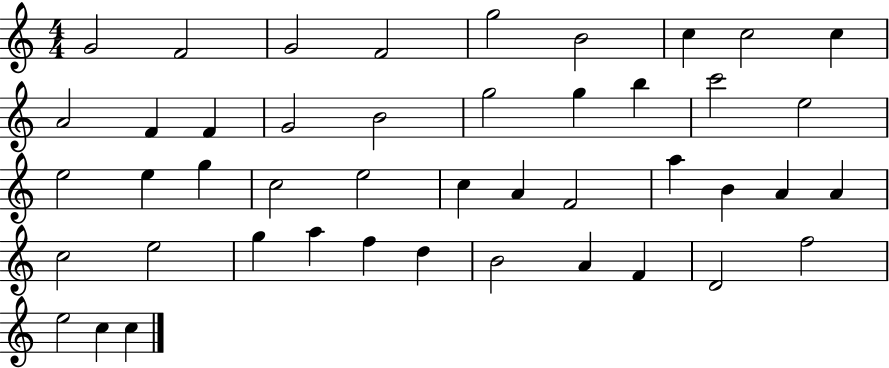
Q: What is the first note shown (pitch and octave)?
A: G4